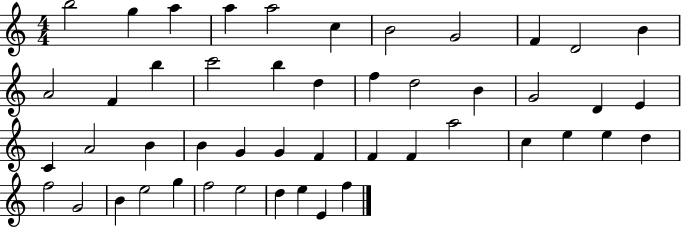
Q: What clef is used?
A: treble